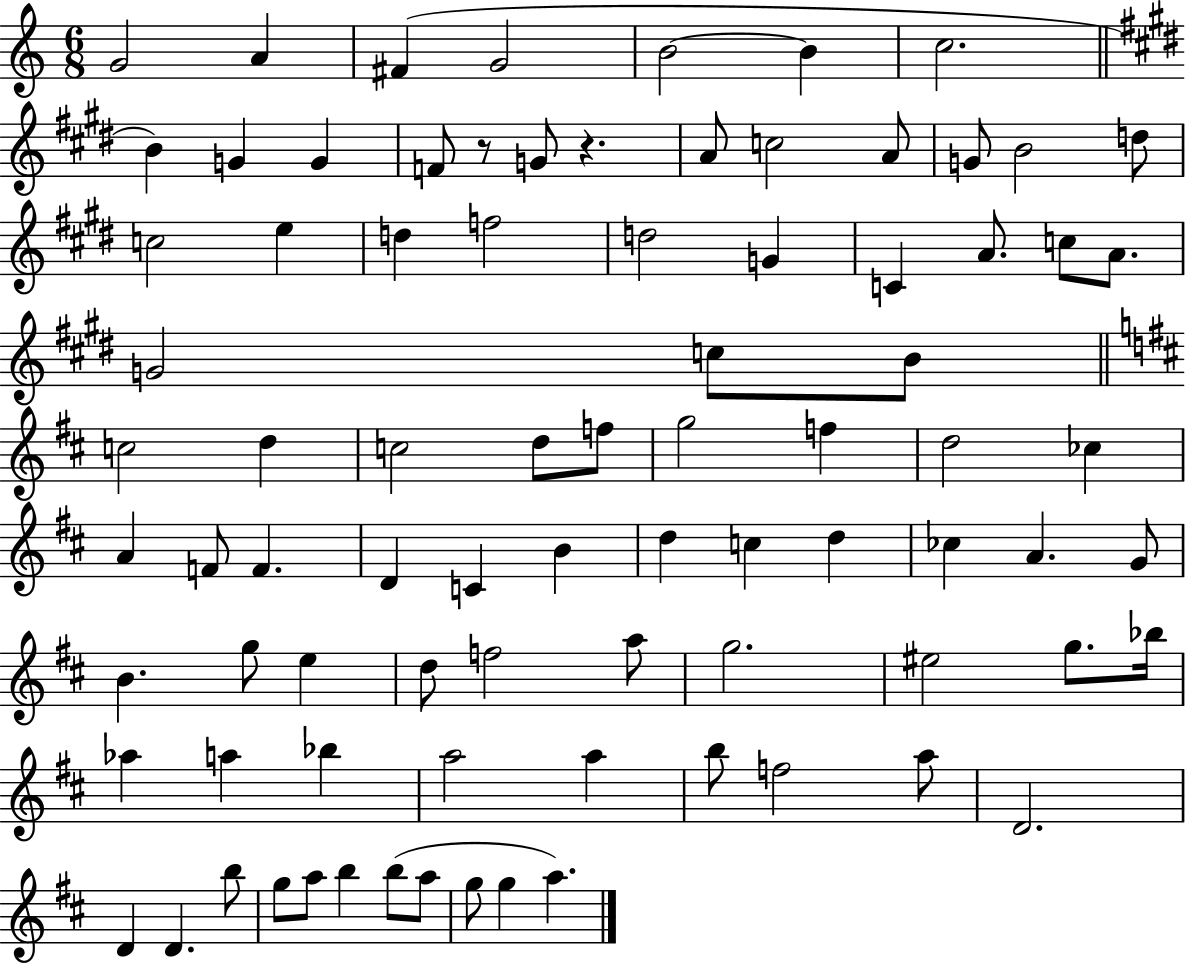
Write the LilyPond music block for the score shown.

{
  \clef treble
  \numericTimeSignature
  \time 6/8
  \key c \major
  g'2 a'4 | fis'4( g'2 | b'2~ b'4 | c''2. | \break \bar "||" \break \key e \major b'4) g'4 g'4 | f'8 r8 g'8 r4. | a'8 c''2 a'8 | g'8 b'2 d''8 | \break c''2 e''4 | d''4 f''2 | d''2 g'4 | c'4 a'8. c''8 a'8. | \break g'2 c''8 b'8 | \bar "||" \break \key b \minor c''2 d''4 | c''2 d''8 f''8 | g''2 f''4 | d''2 ces''4 | \break a'4 f'8 f'4. | d'4 c'4 b'4 | d''4 c''4 d''4 | ces''4 a'4. g'8 | \break b'4. g''8 e''4 | d''8 f''2 a''8 | g''2. | eis''2 g''8. bes''16 | \break aes''4 a''4 bes''4 | a''2 a''4 | b''8 f''2 a''8 | d'2. | \break d'4 d'4. b''8 | g''8 a''8 b''4 b''8( a''8 | g''8 g''4 a''4.) | \bar "|."
}